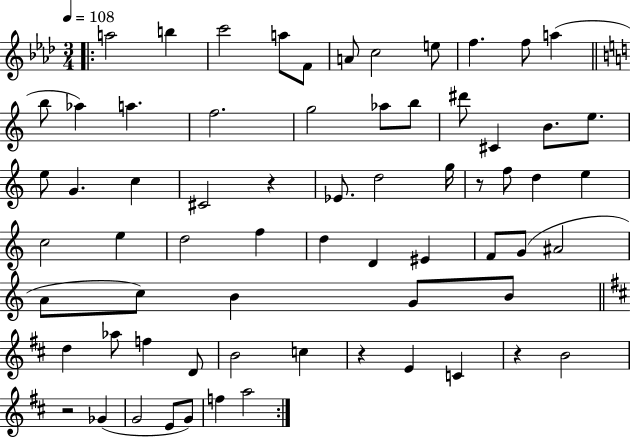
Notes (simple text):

A5/h B5/q C6/h A5/e F4/e A4/e C5/h E5/e F5/q. F5/e A5/q B5/e Ab5/q A5/q. F5/h. G5/h Ab5/e B5/e D#6/e C#4/q B4/e. E5/e. E5/e G4/q. C5/q C#4/h R/q Eb4/e. D5/h G5/s R/e F5/e D5/q E5/q C5/h E5/q D5/h F5/q D5/q D4/q E#4/q F4/e G4/e A#4/h A4/e C5/e B4/q G4/e B4/e D5/q Ab5/e F5/q D4/e B4/h C5/q R/q E4/q C4/q R/q B4/h R/h Gb4/q G4/h E4/e G4/e F5/q A5/h